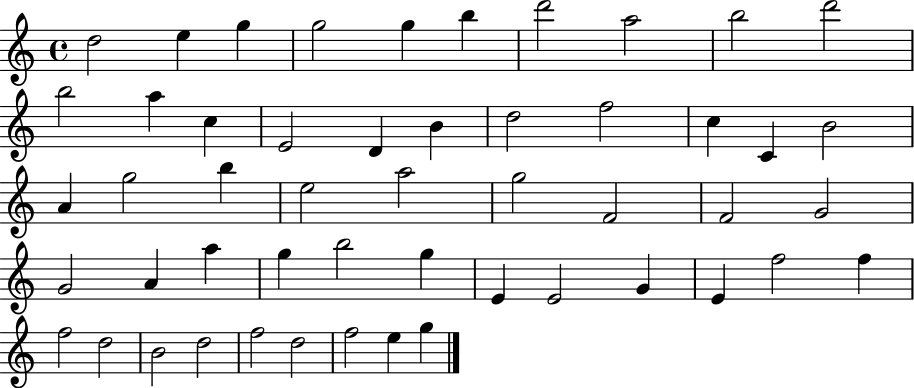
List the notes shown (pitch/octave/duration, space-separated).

D5/h E5/q G5/q G5/h G5/q B5/q D6/h A5/h B5/h D6/h B5/h A5/q C5/q E4/h D4/q B4/q D5/h F5/h C5/q C4/q B4/h A4/q G5/h B5/q E5/h A5/h G5/h F4/h F4/h G4/h G4/h A4/q A5/q G5/q B5/h G5/q E4/q E4/h G4/q E4/q F5/h F5/q F5/h D5/h B4/h D5/h F5/h D5/h F5/h E5/q G5/q